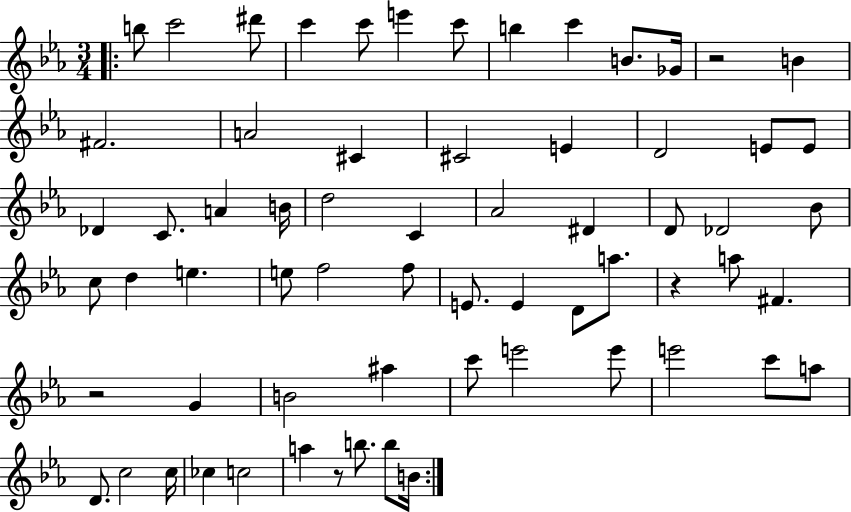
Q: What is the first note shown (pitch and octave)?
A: B5